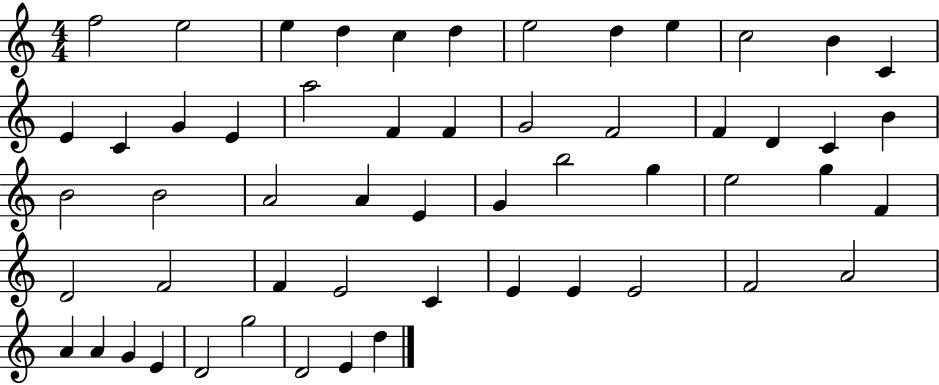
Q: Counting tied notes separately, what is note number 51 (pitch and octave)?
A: D4